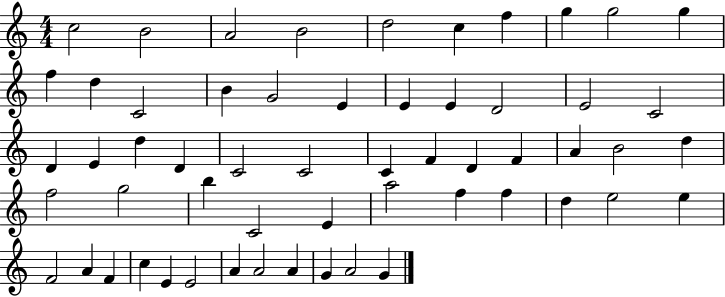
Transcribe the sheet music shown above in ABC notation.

X:1
T:
M:4/4
L:1/8
K:C
c4 B4 | A4 B4 | d4 c2 f2 | g2 g4 g2 |
f2 d2 C4 | B2 G4 E2 | E2 E2 D4 | E4 C4 |
D2 E2 d2 D2 | C4 C4 | C2 F2 D2 F2 | A2 B4 d2 |
f4 g4 | b2 C4 E2 | a4 f2 f2 | d2 e4 e2 |
F4 A2 F2 | c2 E2 E4 | A2 A4 A2 | G2 A4 G2 |]